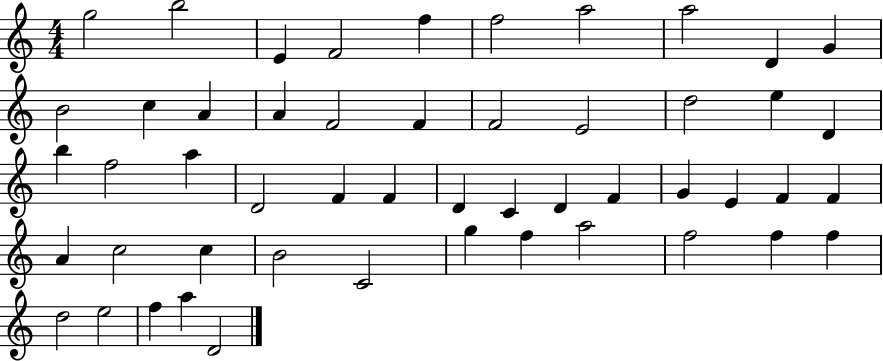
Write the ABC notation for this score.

X:1
T:
M:4/4
L:1/8
K:C
g4 b4 | E2 F4 f2 | f4 a4 | a4 D2 G2 |
B4 c2 A2 | A2 F4 F2 | F4 E4 | d4 e2 D2 |
b2 f4 a2 | D4 F2 F2 | D2 C2 D2 F2 | G2 E2 F2 F2 |
A2 c4 c2 | B4 C4 | g2 f2 a4 | f4 f2 f2 |
d4 e4 | f2 a2 D4 |]